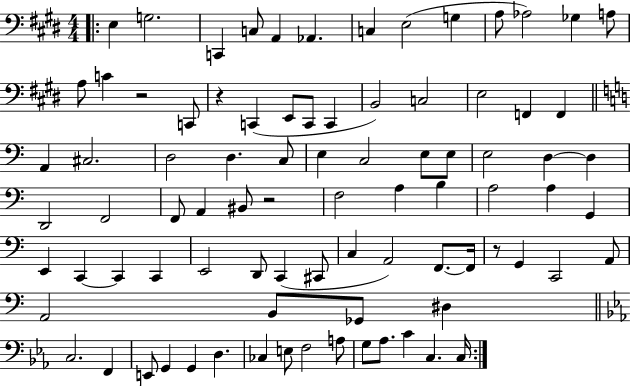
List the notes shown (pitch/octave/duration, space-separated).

E3/q G3/h. C2/q C3/e A2/q Ab2/q. C3/q E3/h G3/q A3/e Ab3/h Gb3/q A3/e A3/e C4/q R/h C2/e R/q C2/q E2/e C2/e C2/q B2/h C3/h E3/h F2/q F2/q A2/q C#3/h. D3/h D3/q. C3/e E3/q C3/h E3/e E3/e E3/h D3/q D3/q D2/h F2/h F2/e A2/q B#2/e R/h F3/h A3/q B3/q A3/h A3/q G2/q E2/q C2/q C2/q C2/q E2/h D2/e C2/q C#2/e C3/q A2/h F2/e. F2/s R/e G2/q C2/h A2/e A2/h B2/e Gb2/e D#3/q C3/h. F2/q E2/e G2/q G2/q D3/q. Cb3/q E3/e F3/h A3/e G3/e Ab3/e. C4/q C3/q. C3/s